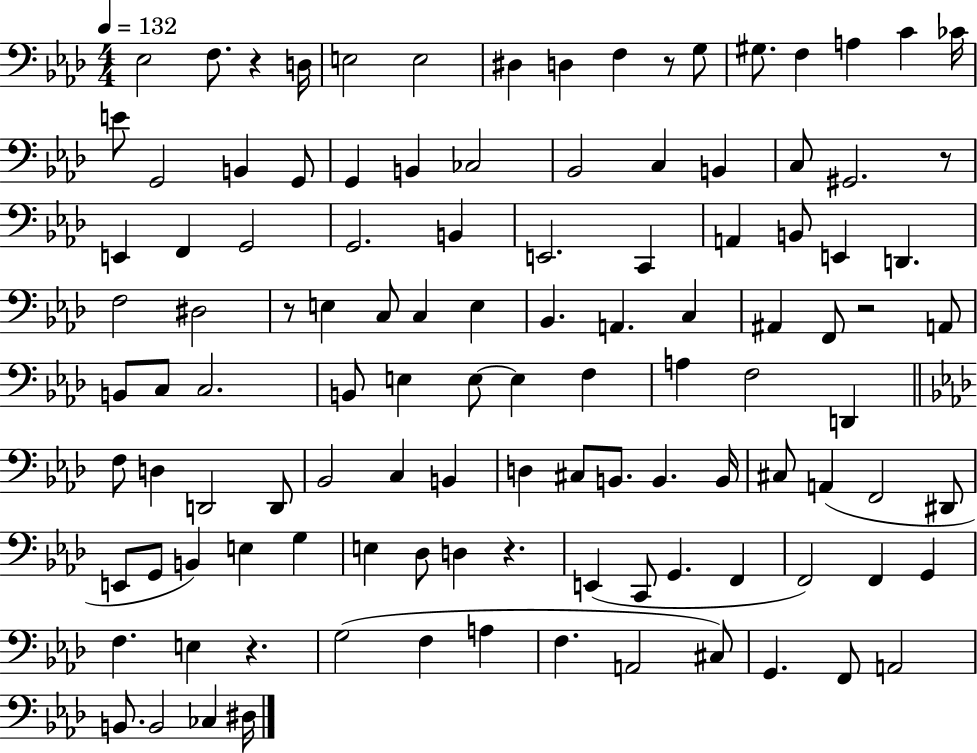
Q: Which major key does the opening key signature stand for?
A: Ab major